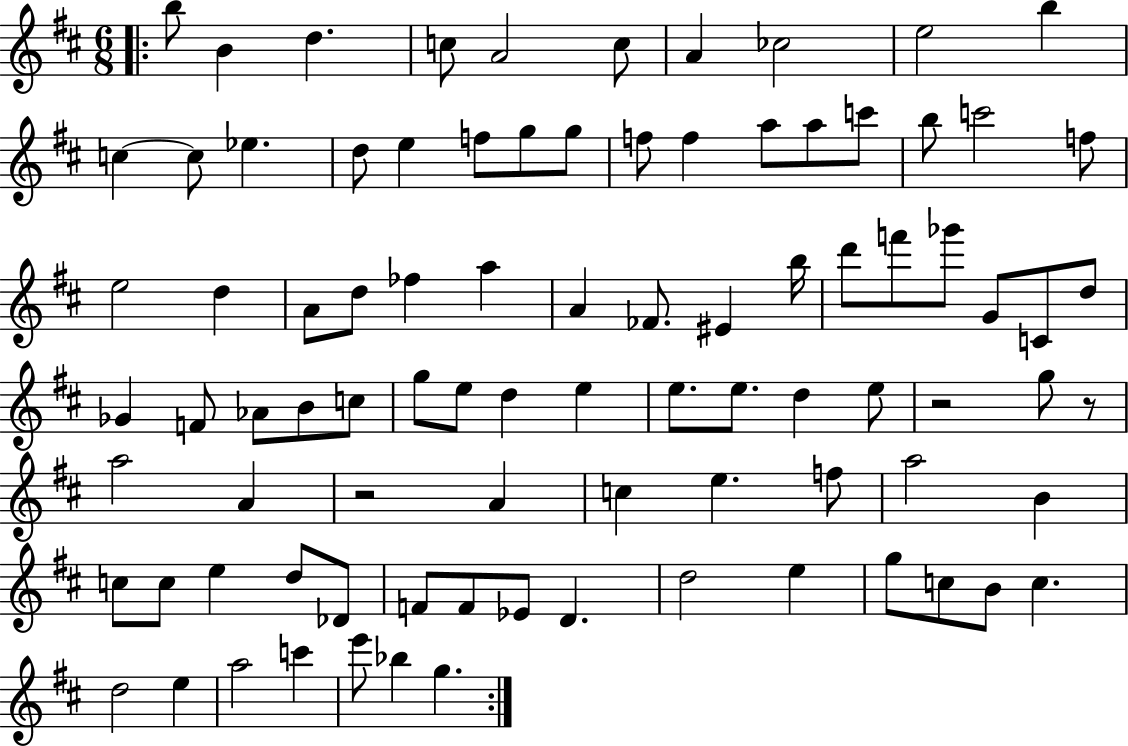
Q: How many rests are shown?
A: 3